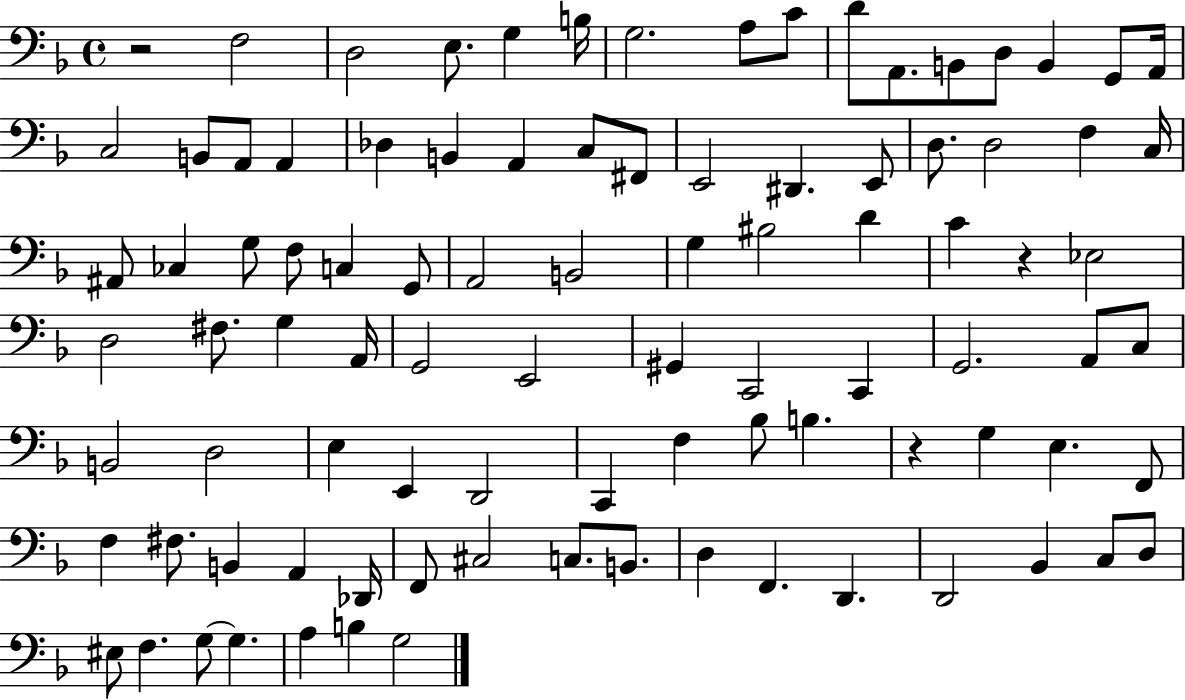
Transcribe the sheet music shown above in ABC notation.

X:1
T:
M:C
L:1/8
K:F clef=bass
z4 F,4 | D,4 E,3/2 G,2 =B,/2 | G,6 A, C | D A,,3/2 =B,, D, =B,,2 G,, A,,/2 |
C,4 =B,, A,, A,,2 | _D,2 =B,,2 A,,2 C, ^F,, | E,,4 ^D,,3 E,, | D,3/2 D,4 F,2 C,/2 |
^A,, _C,2 G, F, =C,2 G,, | A,,4 =B,,4 | G,2 ^B,4 D2 | C2 z2 _E,4 |
D,4 ^F,3/2 G,2 A,,/2 | G,,4 E,,4 | ^G,,2 C,,4 C,,2 | G,,6 A,, C, |
=B,,4 D,4 | E,2 E,,2 D,,4 | C,,2 F,2 B, =B,3 | z2 G,2 E,3 F,, |
F,2 ^F,3/2 =B,,2 A,,2 _D,,/2 | F,, ^C,4 =C,3/2 =B,,3/2 | D,2 F,,3 D,,3 | D,,4 B,,2 C, D, |
^E, F,3 G,- G,3 | A,2 =B,2 G,4 |]